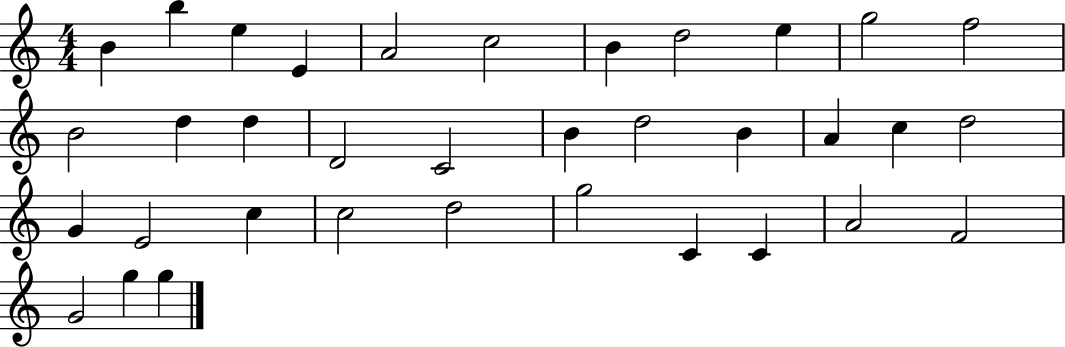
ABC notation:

X:1
T:
M:4/4
L:1/8
K:C
B2 b2 e2 E2 | A4 c4 | B2 d4 e2 | g4 f4 |
B4 d2 d2 | D4 C4 | B2 d4 B2 | A2 c2 d4 |
G2 E4 c2 | c4 d4 | g4 C2 C2 | A4 F4 |
G4 g2 g2 |]